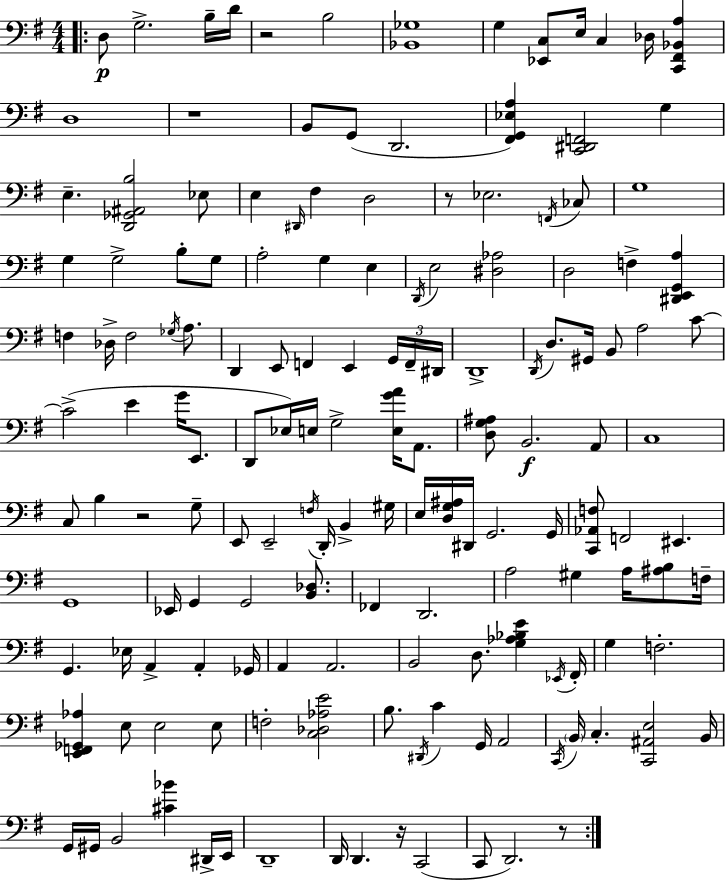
X:1
T:
M:4/4
L:1/8
K:G clef=bass
|: !p!D, !accent!G,6 !tenuto!B,/2 D/2 | z4 B,4 | [_B,,_G,]8 | G,2 [_E,,C,] =E,/2 C,2 _D,/2 [C,,F,,_B,,A,]2 |
D,8 | z8 | B,, (G,, D,,6 | [F,,G,,_E,A,]2) [C,,^D,,=F,,]4 G,2 |
!tenuto!E,3 [D,,_G,,^A,,B,]4 _E, | E,2 {^D,,/2} F,2 =D,4 | z _E,6 {/=F,,/2} _C, | G,8 |
G,2 !accent!G,4 .B, G, | .A,4 G,2 E,2 | {/D,,/2} E,4 [^D,_A,]4 | D,4 !accent!=F,2 [^D,,E,,G,,A,]2 |
=F,2 !accent!_D,/2 =F,4 {/_G,/2} A,3/2 | D,,2 E,, =F,,2 E,,2 (3G,,/2 !tenuto!=F,,/2 ^D,,/2 | !accent!D,,8 | {/D,,/2} D,3/2 ^G,,/2 B,, A,4 C- |
(!accent!C4 E2 G/2 E,,3/2 | D,, _E,/2) =E,/2 !accent!G,4 [=E,GA]/2 A,,3/2 | [D,G,^A,] !f!B,,6 =A,, | C,8 |
C, B,2 z4 !tenuto!G, | E,, !tenuto!E,,4 {/=F,/2} .D,,/2 !accent!B,,2 ^G,/2 | E,/2 [D,G,^A,]/2 ^D,,/2 G,,6 G,,/2 | [C,,_A,,=F,] =F,,4 ^E,,3 |
G,,8 | _E,,/2 G,,2 G,,4 [B,,_D,]3/2 | _F,,2 D,,6 | A,4 ^G,2 A,/2 [^A,B,] !tenuto!=F,/2 |
G,,3 _E,/2 !accent!A,,2 .A,,2 _G,,/2 | A,,2 A,,6 | B,,4 D,3/2 [G,_A,_B,E]2 {/_E,,/2} .F,,/2 | G,2 .=F,6 |
[E,,=F,,_G,,_A,]2 E, E,4 E, | .=F,4 [C,_D,_A,E]4 | B,3/2 {/^D,,/2} C2 G,,/2 A,,4 | {/C,,/2} B,,/2 .C,3 [C,,^A,,E,]4 B,,/2 |
G,,/2 ^G,,/2 B,,4 [^C_B]2 !accent!^D,,/2 E,,/2 | !tenuto!D,,8 | D,,/2 D,,3 z/2 (C,,4 | C,, D,,6) z :|